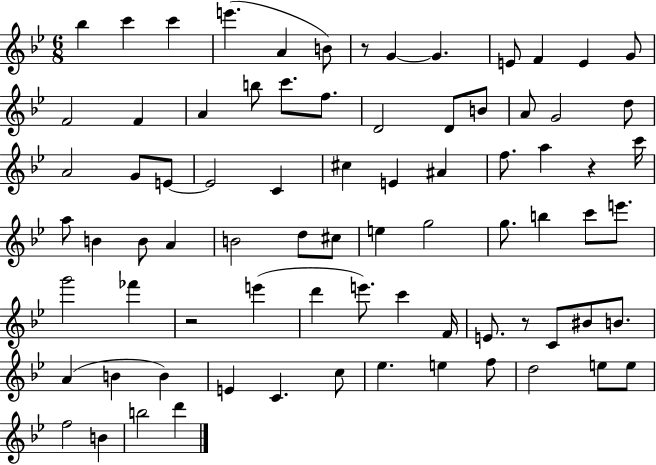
{
  \clef treble
  \numericTimeSignature
  \time 6/8
  \key bes \major
  bes''4 c'''4 c'''4 | e'''4.( a'4 b'8) | r8 g'4~ g'4. | e'8 f'4 e'4 g'8 | \break f'2 f'4 | a'4 b''8 c'''8. f''8. | d'2 d'8 b'8 | a'8 g'2 d''8 | \break a'2 g'8 e'8~ | e'2 c'4 | cis''4 e'4 ais'4 | f''8. a''4 r4 c'''16 | \break a''8 b'4 b'8 a'4 | b'2 d''8 cis''8 | e''4 g''2 | g''8. b''4 c'''8 e'''8. | \break g'''2 fes'''4 | r2 e'''4( | d'''4 e'''8.) c'''4 f'16 | e'8. r8 c'8 bis'8 b'8. | \break a'4( b'4 b'4) | e'4 c'4. c''8 | ees''4. e''4 f''8 | d''2 e''8 e''8 | \break f''2 b'4 | b''2 d'''4 | \bar "|."
}